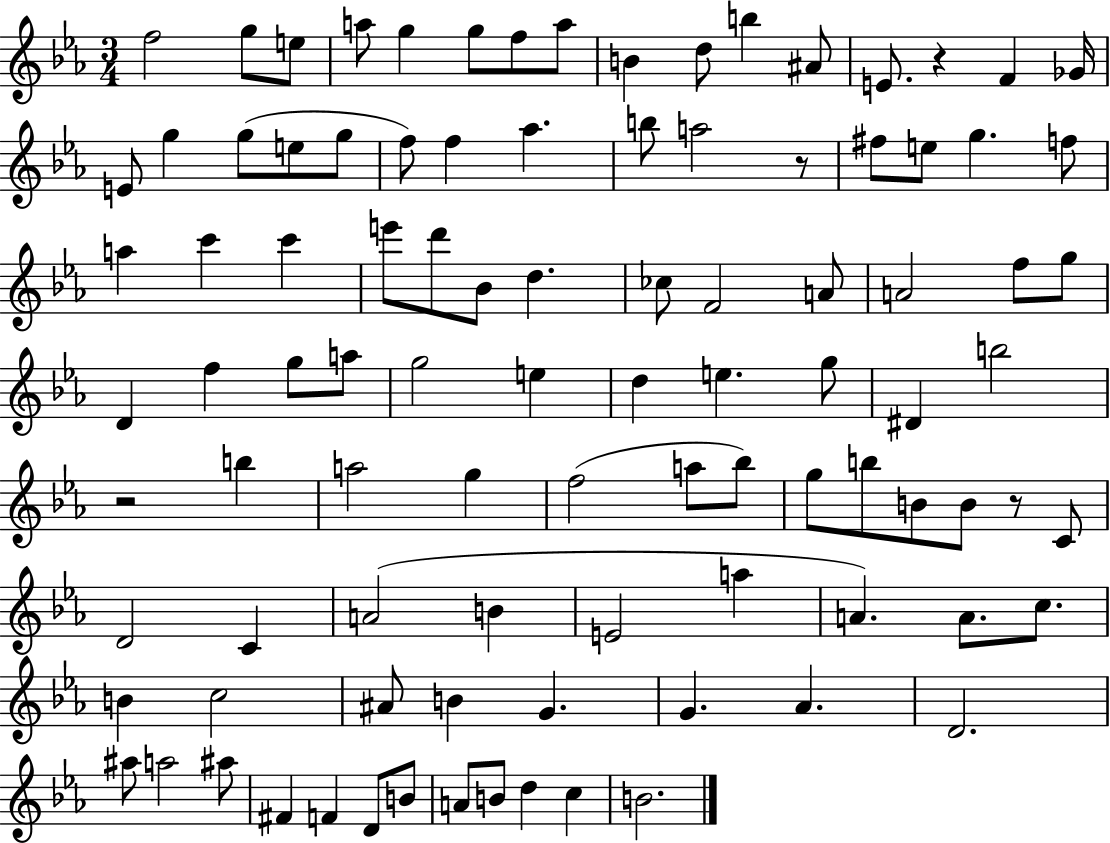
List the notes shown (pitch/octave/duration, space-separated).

F5/h G5/e E5/e A5/e G5/q G5/e F5/e A5/e B4/q D5/e B5/q A#4/e E4/e. R/q F4/q Gb4/s E4/e G5/q G5/e E5/e G5/e F5/e F5/q Ab5/q. B5/e A5/h R/e F#5/e E5/e G5/q. F5/e A5/q C6/q C6/q E6/e D6/e Bb4/e D5/q. Cb5/e F4/h A4/e A4/h F5/e G5/e D4/q F5/q G5/e A5/e G5/h E5/q D5/q E5/q. G5/e D#4/q B5/h R/h B5/q A5/h G5/q F5/h A5/e Bb5/e G5/e B5/e B4/e B4/e R/e C4/e D4/h C4/q A4/h B4/q E4/h A5/q A4/q. A4/e. C5/e. B4/q C5/h A#4/e B4/q G4/q. G4/q. Ab4/q. D4/h. A#5/e A5/h A#5/e F#4/q F4/q D4/e B4/e A4/e B4/e D5/q C5/q B4/h.